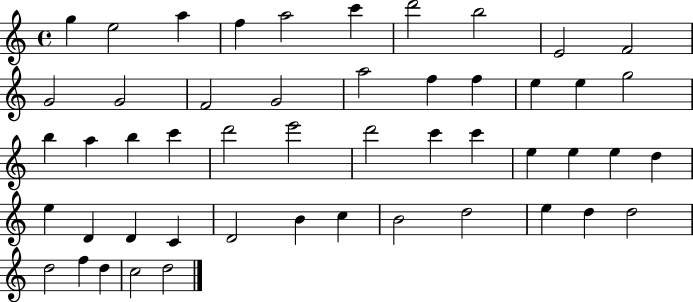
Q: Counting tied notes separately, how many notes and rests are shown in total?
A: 50